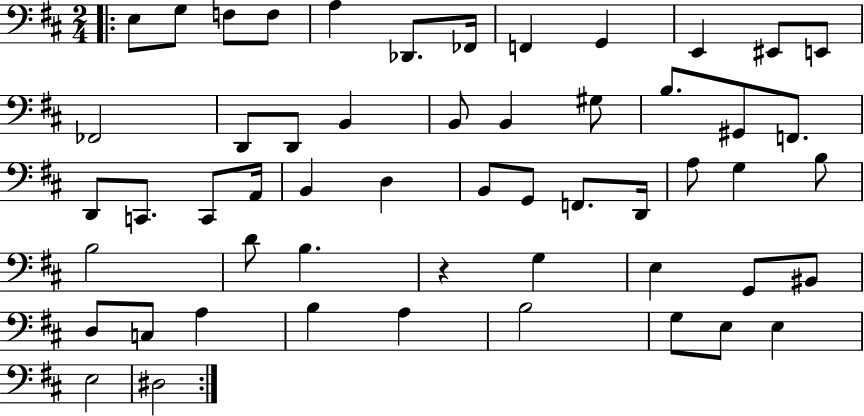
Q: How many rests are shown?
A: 1